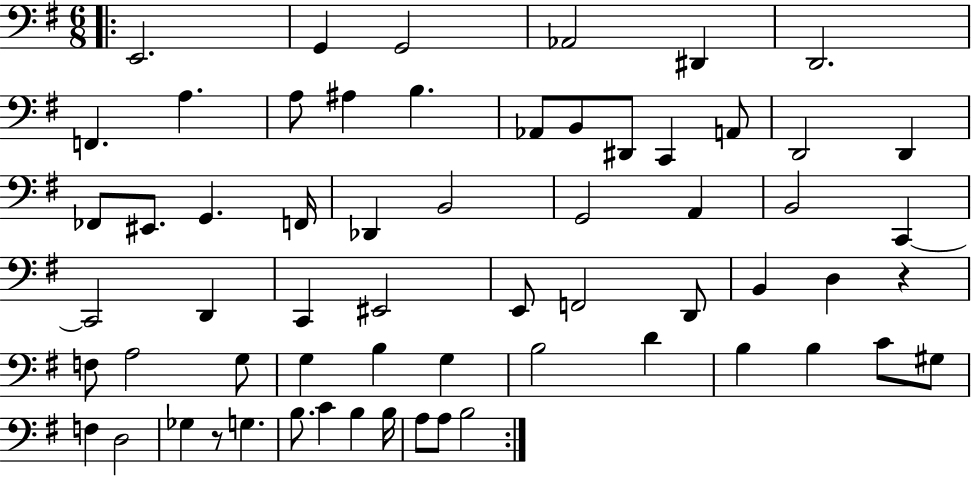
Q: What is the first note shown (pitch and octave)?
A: E2